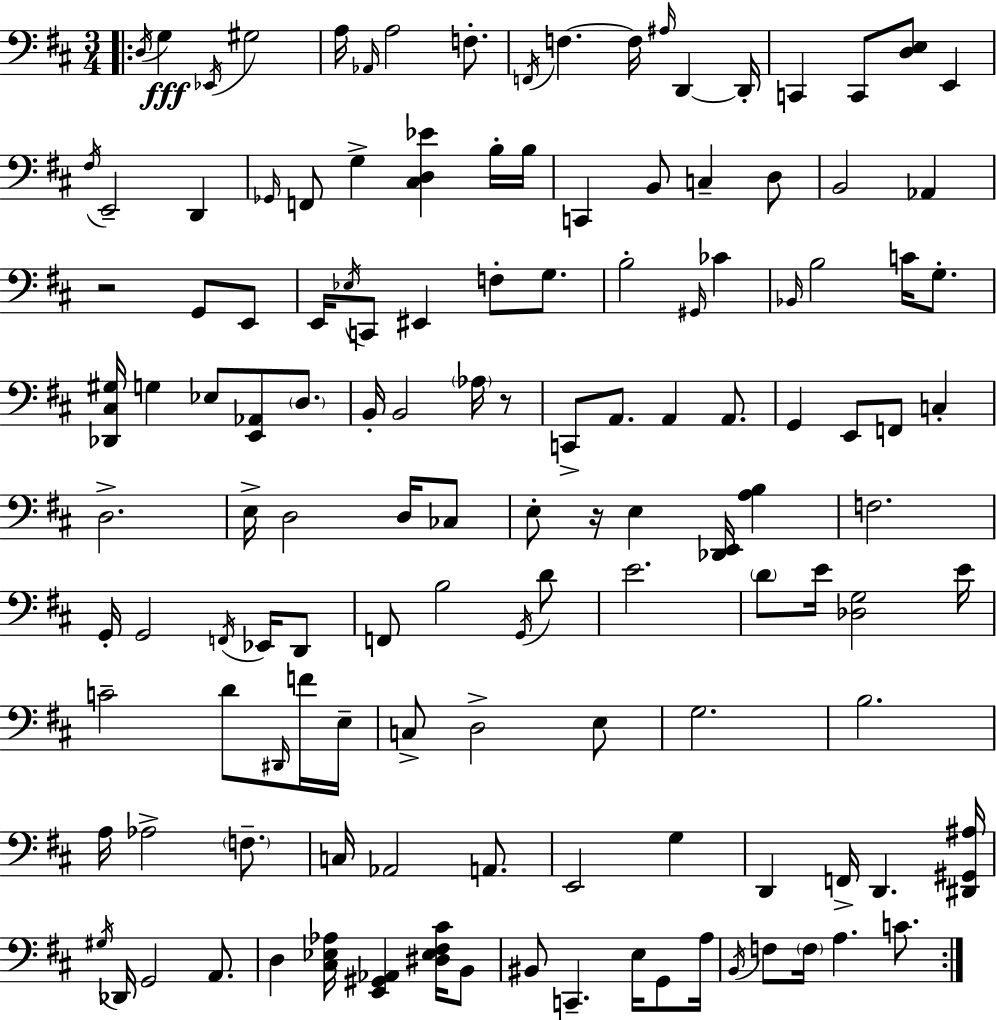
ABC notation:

X:1
T:
M:3/4
L:1/8
K:D clef=bass
|: {/D,/2} !fff!G,2 {/_E,,/2} ^G,4 | A,/2 {_A,,/2} =A,4 .=F,3/2 | {/=F,,/2} =F,3- =F,/2 {^A,/2} D,,2- .D,,/2 | =C,,2 =C,, [D,E,] E,,2 |
{/F,/2} !tenuto!E,,4 D,,2 | {_G,,/2} =F,, !accent!=G,2 [C,D,_E]2 .B,/2 B,/2 | =C,,2 B,, !tenuto!=C,2 D, | B,,4 _A,,2 |
z4 G,, E,, | E,,/2 {/_E,/2} =C,, ^E,,2 .=F, G,3/2 | .B,4 {^G,,/2} _C2 | {_B,,/2} =B,4 =C/2 .G,3/2 |
[_D,,C,^G,]/2 =G,2 _E, [=E,,_A,,] =D,3/2 | .B,,/2 B,,4 _A,/2 z | !accent!=C,, A,,3/2 A,,2 A,,3/2 | G,,2 E,, =F,, .=C,2 |
!accent!D,6 | !accent!E,/2 D,4 D,/2 _C, | .E, z/2 E,2 [_D,,E,,]/2 [A,B,]2 | =F,6 |
.G,,/2 G,,4 {/=F,,/2} _E,,/2 D,, | =F,, B,4 {/G,,/2} D | E6 | D E/2 [_D,G,]4 E/2 |
!tenuto!=C4 D {^D,,/2} =F/2 !tenuto!E,/2 | !accent!=C, !accent!D,4 E, | G,6 | B,6 |
A,/2 !accent!_A,4 !tenuto!=F,3/2 | =C,/2 _A,,4 =A,,3/2 | E,,4 G,2 | D,,2 !accent!=F,,/2 D,,3 [^D,,^G,,^A,]/2 |
{/^G,/2} _D,,/2 =G,,4 A,,3/2 | D,2 [C,_E,_A,]/2 [=E,,^G,,_A,,]2 [^D,_E,F,C]/2 B,, | ^B,, !tenuto!=C,,3 E,/2 G,, A,/2 | {/B,,/2} =F, =F,/2 A,3 =C3/2 :|